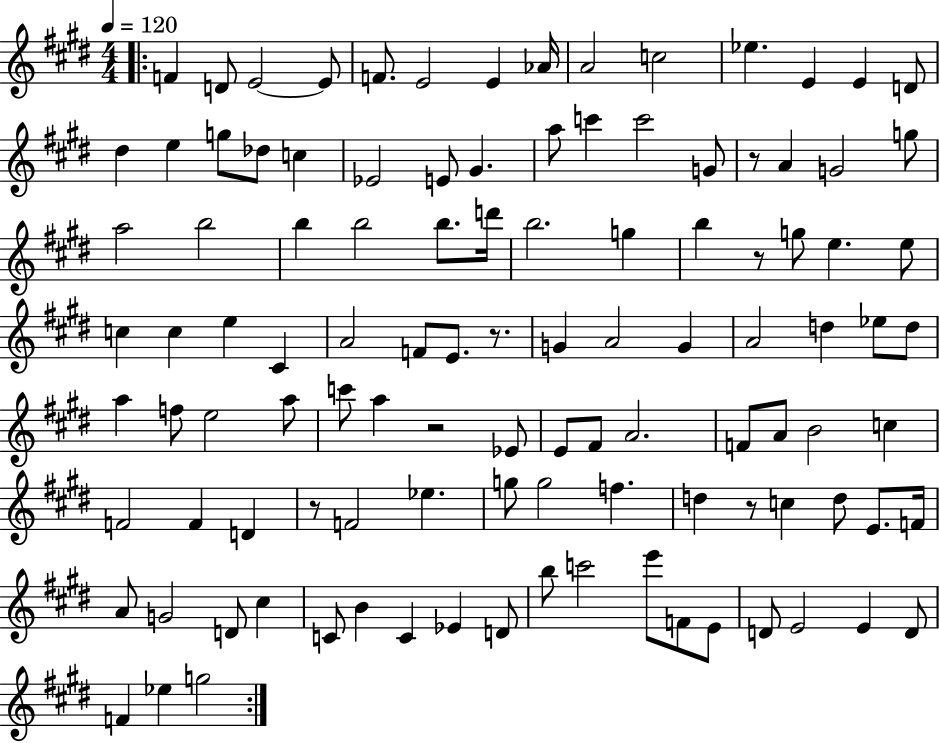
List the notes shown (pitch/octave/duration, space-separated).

F4/q D4/e E4/h E4/e F4/e. E4/h E4/q Ab4/s A4/h C5/h Eb5/q. E4/q E4/q D4/e D#5/q E5/q G5/e Db5/e C5/q Eb4/h E4/e G#4/q. A5/e C6/q C6/h G4/e R/e A4/q G4/h G5/e A5/h B5/h B5/q B5/h B5/e. D6/s B5/h. G5/q B5/q R/e G5/e E5/q. E5/e C5/q C5/q E5/q C#4/q A4/h F4/e E4/e. R/e. G4/q A4/h G4/q A4/h D5/q Eb5/e D5/e A5/q F5/e E5/h A5/e C6/e A5/q R/h Eb4/e E4/e F#4/e A4/h. F4/e A4/e B4/h C5/q F4/h F4/q D4/q R/e F4/h Eb5/q. G5/e G5/h F5/q. D5/q R/e C5/q D5/e E4/e. F4/s A4/e G4/h D4/e C#5/q C4/e B4/q C4/q Eb4/q D4/e B5/e C6/h E6/e F4/e E4/e D4/e E4/h E4/q D4/e F4/q Eb5/q G5/h